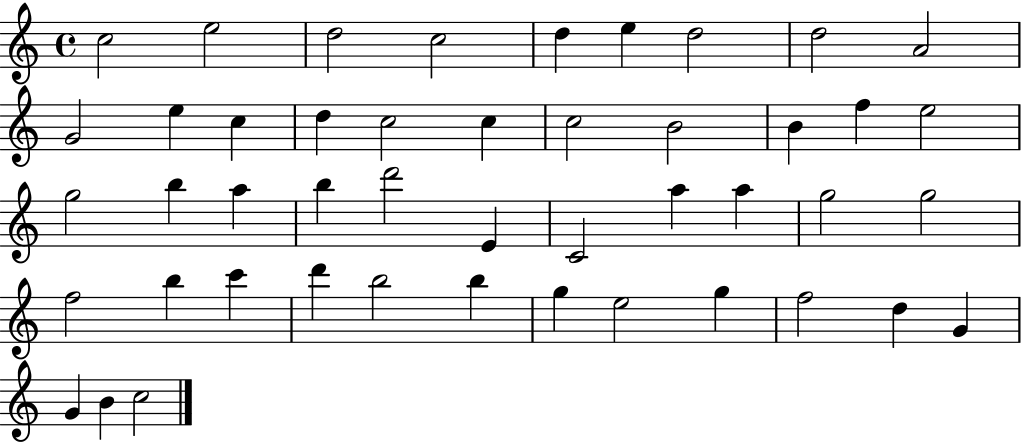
{
  \clef treble
  \time 4/4
  \defaultTimeSignature
  \key c \major
  c''2 e''2 | d''2 c''2 | d''4 e''4 d''2 | d''2 a'2 | \break g'2 e''4 c''4 | d''4 c''2 c''4 | c''2 b'2 | b'4 f''4 e''2 | \break g''2 b''4 a''4 | b''4 d'''2 e'4 | c'2 a''4 a''4 | g''2 g''2 | \break f''2 b''4 c'''4 | d'''4 b''2 b''4 | g''4 e''2 g''4 | f''2 d''4 g'4 | \break g'4 b'4 c''2 | \bar "|."
}